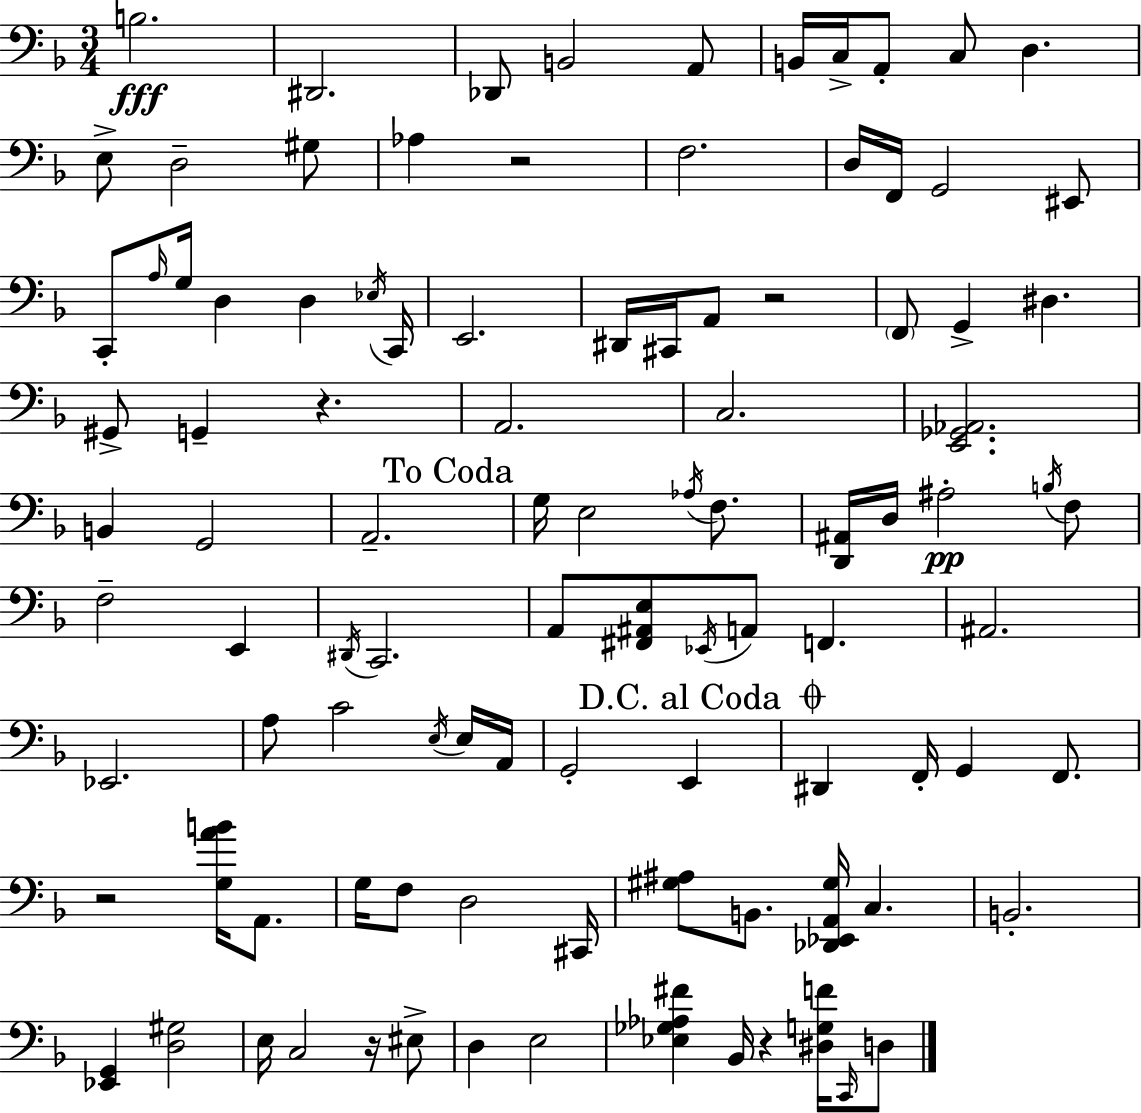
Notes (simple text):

B3/h. D#2/h. Db2/e B2/h A2/e B2/s C3/s A2/e C3/e D3/q. E3/e D3/h G#3/e Ab3/q R/h F3/h. D3/s F2/s G2/h E#2/e C2/e {A3/s} G3/s D3/q D3/q {Eb3/s} C2/s E2/h. D#2/s C#2/s A2/e R/h F2/e G2/q D#3/q. G#2/e G2/q R/q. A2/h. C3/h. [E2,Gb2,Ab2]/h. B2/q G2/h A2/h. G3/s E3/h {Ab3/s} F3/e. [D2,A#2]/s D3/s A#3/h {B3/s} F3/e F3/h E2/q {D#2/s} C2/h. A2/e [F#2,A#2,E3]/e {Eb2/s} A2/e F2/q. A#2/h. Eb2/h. A3/e C4/h {E3/s} E3/s A2/s G2/h E2/q D#2/q F2/s G2/q F2/e. R/h [G3,A4,B4]/s A2/e. G3/s F3/e D3/h C#2/s [G#3,A#3]/e B2/e. [Db2,Eb2,A2,G#3]/s C3/q. B2/h. [Eb2,G2]/q [D3,G#3]/h E3/s C3/h R/s E#3/e D3/q E3/h [Eb3,Gb3,Ab3,F#4]/q Bb2/s R/q [D#3,G3,F4]/s {C2/s} D3/e